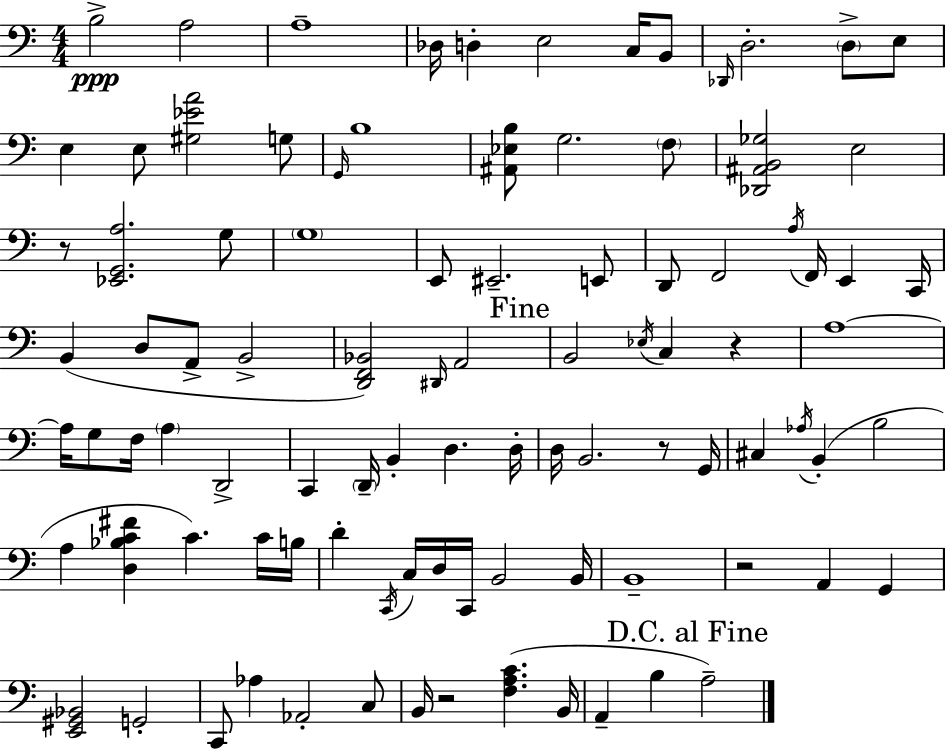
{
  \clef bass
  \numericTimeSignature
  \time 4/4
  \key a \minor
  b2->\ppp a2 | a1-- | des16 d4-. e2 c16 b,8 | \grace { des,16 } d2.-. \parenthesize d8-> e8 | \break e4 e8 <gis ees' a'>2 g8 | \grace { g,16 } b1 | <ais, ees b>8 g2. \parenthesize f8 | <des, ais, b, ges>2 e2 | \break r8 <ees, g, a>2. g8 | \parenthesize g1 | e,8 eis,2.-- e,8 | d,8 f,2 \acciaccatura { a16 } f,16 e,4 c,16 | \break b,4( d8 a,8-> b,2-> | <d, f, bes,>2) \grace { dis,16 } a,2 | \once \override Score.RehearsalMark.break-visibility = #begin-of-line-invisible \once \override Score.RehearsalMark.self-alignment-X = #RIGHT \mark "Fine" b,2 \acciaccatura { ees16 } c4 r4 | a1~ | \break a16 g8 f16 \parenthesize a4 d,2-> | c,4 \parenthesize d,16-- b,4-. d4. d16-. | d16 b,2. r8 g,16 | cis4 \acciaccatura { aes16 }( b,4-. b2 | \break a4 <d bes c' fis'>4 c'4.) c'16 b16 | d'4-. \acciaccatura { c,16 } c16 d16 c,16 b,2 b,16 | b,1-- | r2 a,4 g,4 | \break <e, gis, bes,>2 g,2-. | c,8 aes4 aes,2-. c8 | b,16 r2 <f a c'>4.( b,16 | a,4-- b4 a2--) | \break \once \override Score.RehearsalMark.break-visibility = #begin-of-line-invisible \once \override Score.RehearsalMark.self-alignment-X = #RIGHT \mark "D.C. al Fine" \bar "|."
}